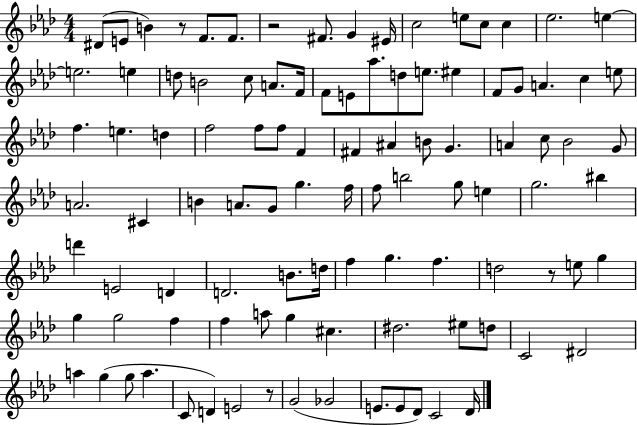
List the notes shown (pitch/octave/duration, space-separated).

D#4/e E4/e B4/q R/e F4/e. F4/e. R/h F#4/e. G4/q E#4/s C5/h E5/e C5/e C5/q Eb5/h. E5/q E5/h. E5/q D5/e B4/h C5/e A4/e. F4/s F4/e E4/e Ab5/e. D5/e E5/e. E#5/q F4/e G4/e A4/q. C5/q E5/e F5/q. E5/q. D5/q F5/h F5/e F5/e F4/q F#4/q A#4/q B4/e G4/q. A4/q C5/e Bb4/h G4/e A4/h. C#4/q B4/q A4/e. G4/e G5/q. F5/s F5/e B5/h G5/e E5/q G5/h. B#5/q D6/q E4/h D4/q D4/h. B4/e. D5/s F5/q G5/q. F5/q. D5/h R/e E5/e G5/q G5/q G5/h F5/q F5/q A5/e G5/q C#5/q. D#5/h. E#5/e D5/e C4/h D#4/h A5/q G5/q G5/e A5/q. C4/e D4/q E4/h R/e G4/h Gb4/h E4/e. E4/e Db4/e C4/h Db4/s